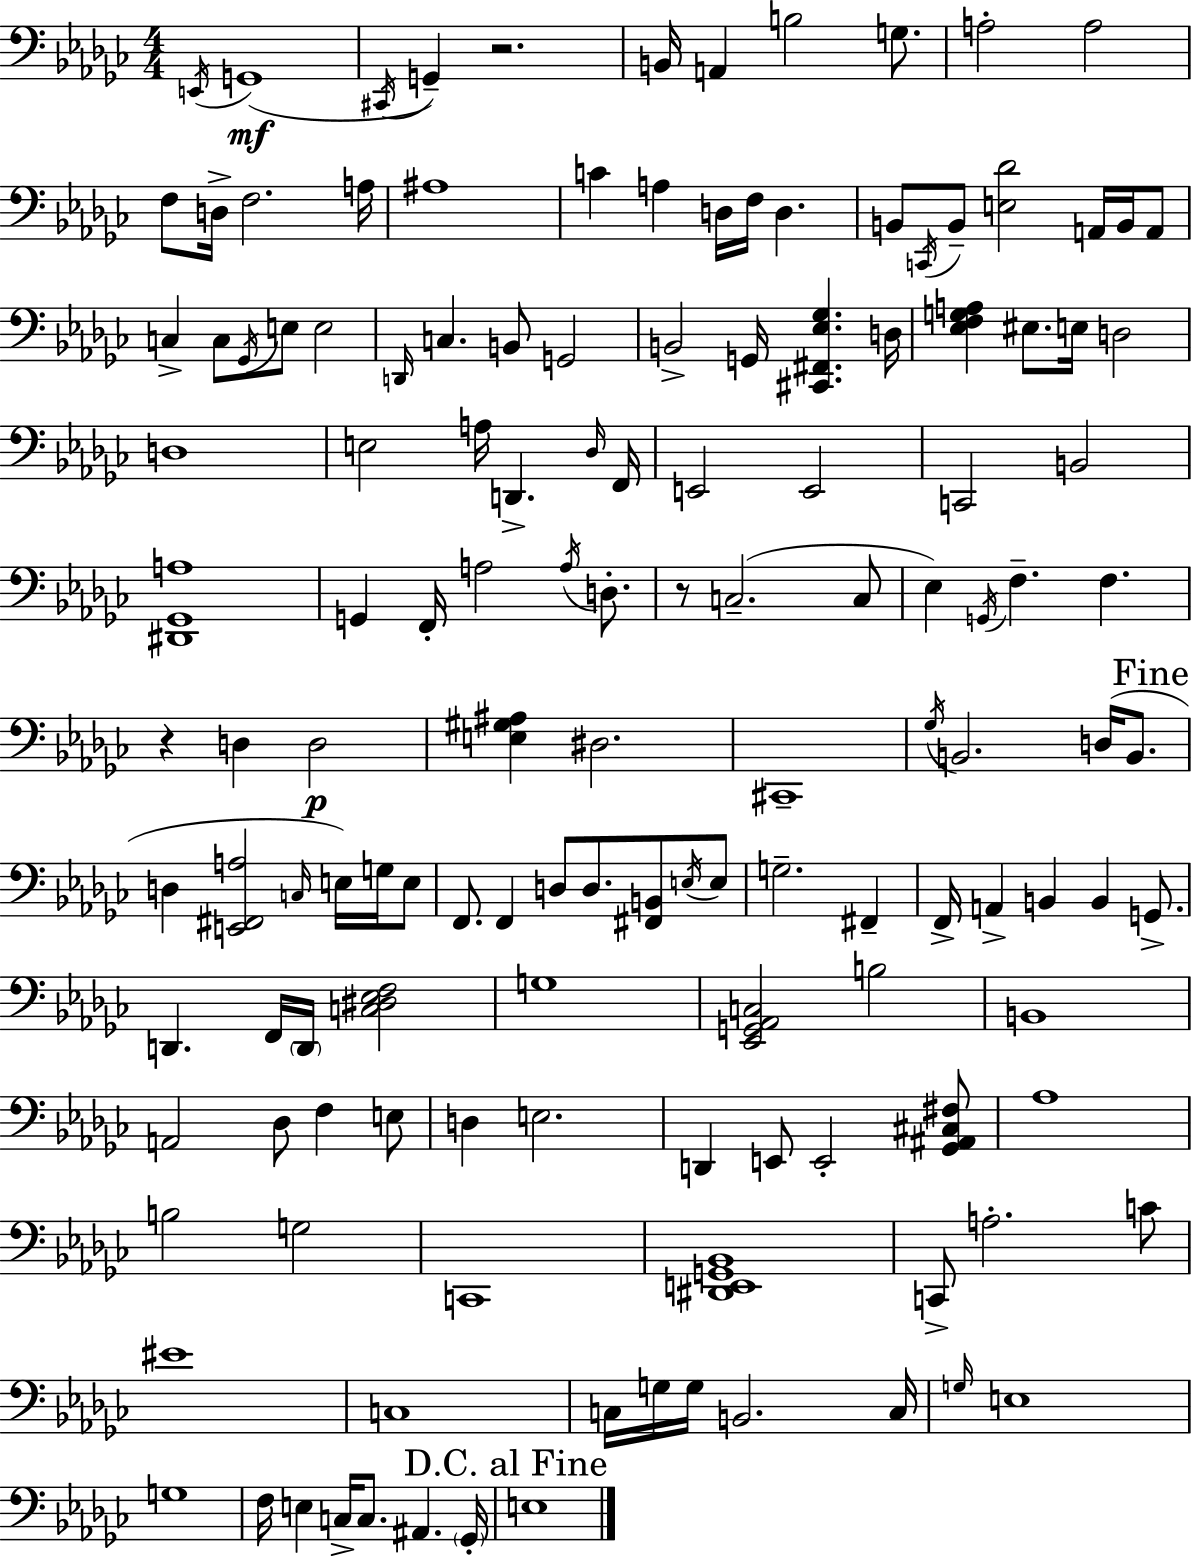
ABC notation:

X:1
T:
M:4/4
L:1/8
K:Ebm clef=bass
{/=E,,/2} (!mf!=G,,8 | {/^C,,/2} !tenuto!=G,,2) z6 | =B,,/2 =A,,2 =B,4 =G,3/2 | .=A,4 =A,4 |
F, !accent!=D,/2 F,6 =A,/2 | ^A,8 | =C2 =A,2 =D,/2 F,/2 =D,3 | =B,, {/=C,,/2} !tenuto!=B,, [=E,D]4 =A,,/2 =B,,/2 =A,, |
!accent!=C,2 =C, {/G,,/2} =E, =E,4 | {=D,,/2} =C,3 =B,, =G,,4 | !accent!=B,,4 =G,,/2 [^C,,^F,,E,_G,]3 =D,/2 | [E,F,=G,=A,]2 ^E,3/2 =E,/2 =D,4 |
=D,8 | =E,4 =A,/2 !accent!=D,,3 {_D,/2} F,,/2 | =E,,4 =E,,4 | =C,,4 =B,,4 |
[^D,,G,,=A,]8 | =G,,2 .F,,/2 =A,4 {/=A,/2} .=D,3/2 | z (!tenuto!=C,6 =C, | E,2) {/=G,,/2} !tenuto!F,3 F,3 |
z2 =D,2 !p!=D,4 | [=E,^G,^A,]2 ^D,6 | !tenuto!^C,,8 | {/G,/2} =B,,6 (=D,/2 =B,,3/2 "^Fine"|
=D,2 [=E,,^F,,=A,]4 {=C,/2} =E,/2) =G,/2 =E, | F,,3/2 F,,2 =D, =D,3/2 [^F,,=B,,] {/=E,/2} =E, | !tenuto!=G,6 !tenuto!^F,,2 | !accent!F,,/2 !accent!=A,,2 =B,,2 =B,,2 !accent!=G,,3/2 |
=D,,3 F,,/2 =D,,/2 [=C,^D,E,F,]4 | =G,8 | [E,,=G,,A,,=C,]4 =B,4 | =B,,8 |
=A,,4 D, F,2 =E, | =D,2 =E,6 | =D,,2 =E,, .=E,,4 [G,,^A,,^C,^F,] | A,8 |
=B,4 =G,4 | =C,,8 | [^D,,=E,,=G,,B,,]8 | !accent!=C,, .=A,6 =C |
^E8 | =C,8 | =C,/2 =G,/2 =G,/2 =B,,6 =C,/2 | {=G,/2} =E,8 |
=G,8 | F,/2 =E,2 !accent!=C,/2 =C,3/2 ^A,,3 .G,,/2 | =E,8 "^D.C. al Fine"|]